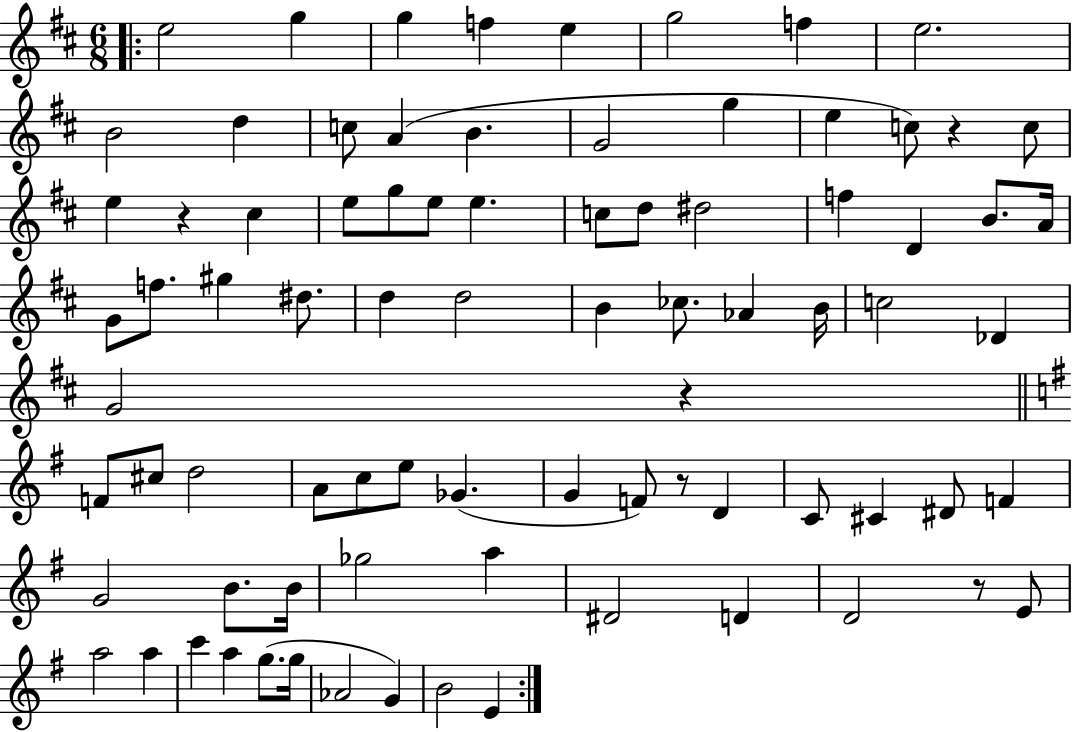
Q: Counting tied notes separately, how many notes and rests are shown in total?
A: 82